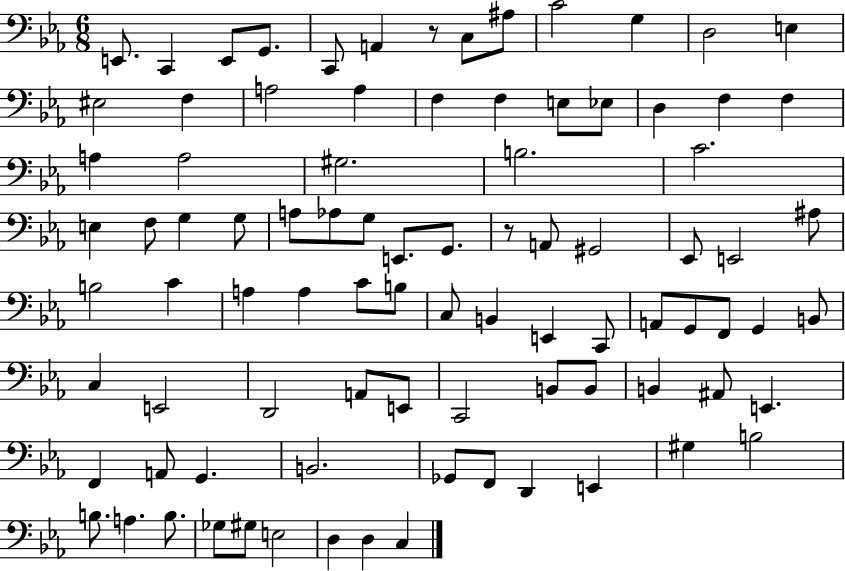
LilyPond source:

{
  \clef bass
  \numericTimeSignature
  \time 6/8
  \key ees \major
  e,8. c,4 e,8 g,8. | c,8 a,4 r8 c8 ais8 | c'2 g4 | d2 e4 | \break eis2 f4 | a2 a4 | f4 f4 e8 ees8 | d4 f4 f4 | \break a4 a2 | gis2. | b2. | c'2. | \break e4 f8 g4 g8 | a8 aes8 g8 e,8. g,8. | r8 a,8 gis,2 | ees,8 e,2 ais8 | \break b2 c'4 | a4 a4 c'8 b8 | c8 b,4 e,4 c,8 | a,8 g,8 f,8 g,4 b,8 | \break c4 e,2 | d,2 a,8 e,8 | c,2 b,8 b,8 | b,4 ais,8 e,4. | \break f,4 a,8 g,4. | b,2. | ges,8 f,8 d,4 e,4 | gis4 b2 | \break b8. a4. b8. | ges8 gis8 e2 | d4 d4 c4 | \bar "|."
}